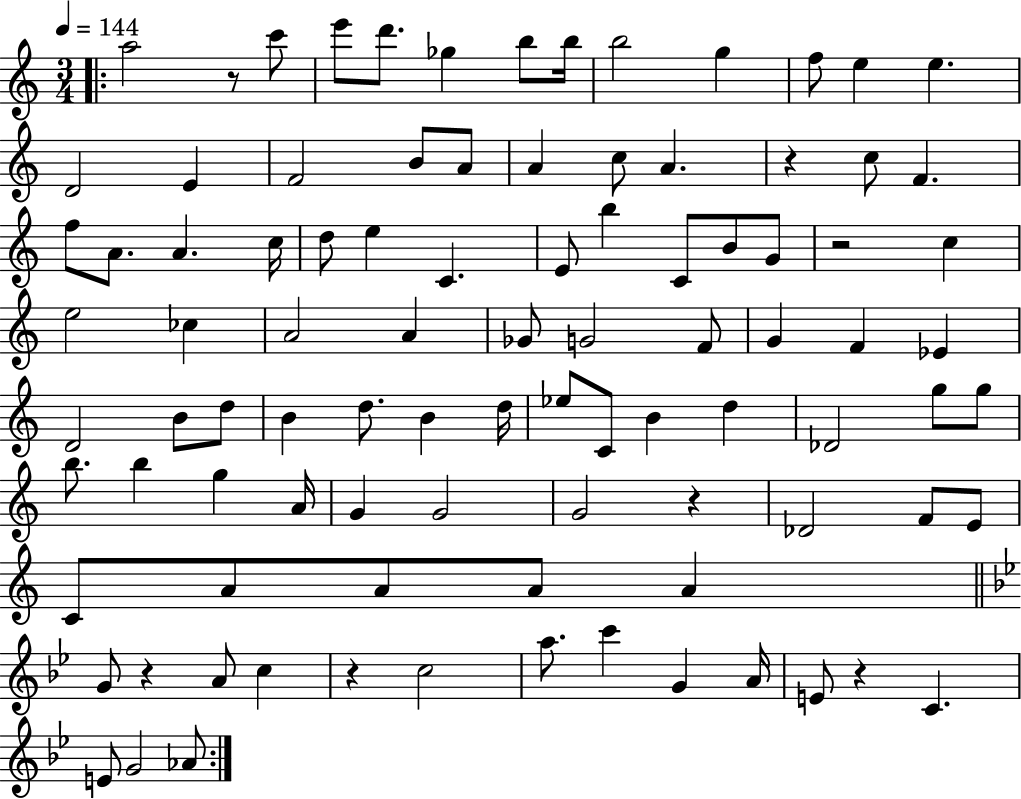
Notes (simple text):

A5/h R/e C6/e E6/e D6/e. Gb5/q B5/e B5/s B5/h G5/q F5/e E5/q E5/q. D4/h E4/q F4/h B4/e A4/e A4/q C5/e A4/q. R/q C5/e F4/q. F5/e A4/e. A4/q. C5/s D5/e E5/q C4/q. E4/e B5/q C4/e B4/e G4/e R/h C5/q E5/h Cb5/q A4/h A4/q Gb4/e G4/h F4/e G4/q F4/q Eb4/q D4/h B4/e D5/e B4/q D5/e. B4/q D5/s Eb5/e C4/e B4/q D5/q Db4/h G5/e G5/e B5/e. B5/q G5/q A4/s G4/q G4/h G4/h R/q Db4/h F4/e E4/e C4/e A4/e A4/e A4/e A4/q G4/e R/q A4/e C5/q R/q C5/h A5/e. C6/q G4/q A4/s E4/e R/q C4/q. E4/e G4/h Ab4/e